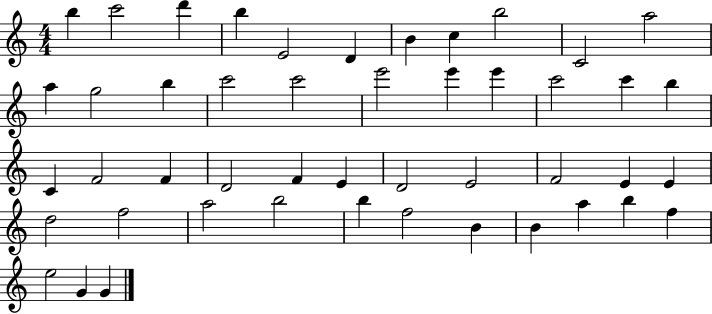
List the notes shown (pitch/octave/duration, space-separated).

B5/q C6/h D6/q B5/q E4/h D4/q B4/q C5/q B5/h C4/h A5/h A5/q G5/h B5/q C6/h C6/h E6/h E6/q E6/q C6/h C6/q B5/q C4/q F4/h F4/q D4/h F4/q E4/q D4/h E4/h F4/h E4/q E4/q D5/h F5/h A5/h B5/h B5/q F5/h B4/q B4/q A5/q B5/q F5/q E5/h G4/q G4/q